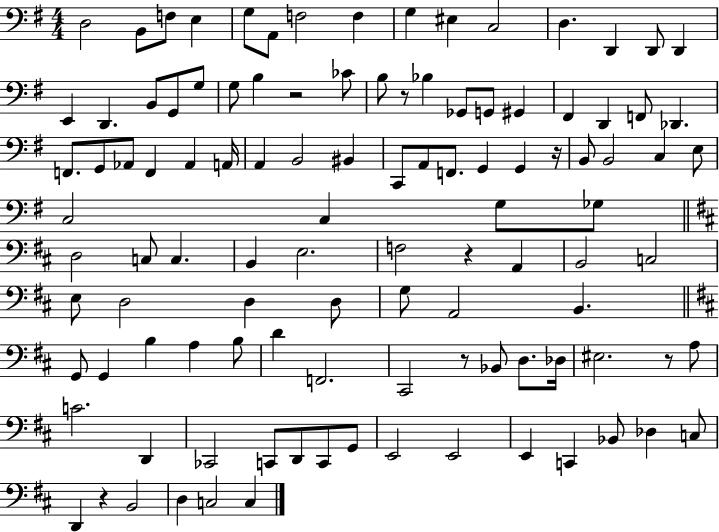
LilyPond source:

{
  \clef bass
  \numericTimeSignature
  \time 4/4
  \key g \major
  d2 b,8 f8 e4 | g8 a,8 f2 f4 | g4 eis4 c2 | d4. d,4 d,8 d,4 | \break e,4 d,4. b,8 g,8 g8 | g8 b4 r2 ces'8 | b8 r8 bes4 ges,8 g,8 gis,4 | fis,4 d,4 f,8 des,4. | \break f,8. g,8 aes,8 f,4 aes,4 a,16 | a,4 b,2 bis,4 | c,8 a,8 f,8. g,4 g,4 r16 | b,8 b,2 c4 e8 | \break c2 c4 g8 ges8 | \bar "||" \break \key d \major d2 c8 c4. | b,4 e2. | f2 r4 a,4 | b,2 c2 | \break e8 d2 d4 d8 | g8 a,2 b,4. | \bar "||" \break \key d \major g,8 g,4 b4 a4 b8 | d'4 f,2. | cis,2 r8 bes,8 d8. des16 | eis2. r8 a8 | \break c'2. d,4 | ces,2 c,8 d,8 c,8 g,8 | e,2 e,2 | e,4 c,4 bes,8 des4 c8 | \break d,4 r4 b,2 | d4 c2 c4 | \bar "|."
}